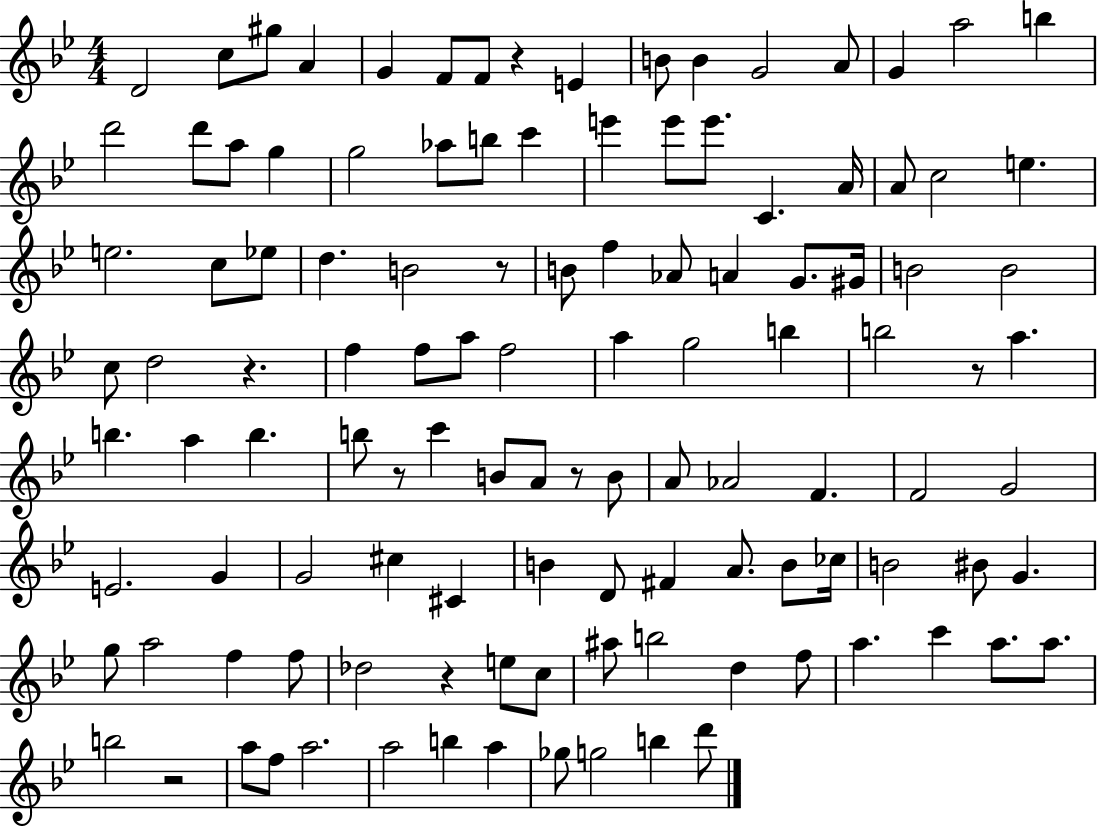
D4/h C5/e G#5/e A4/q G4/q F4/e F4/e R/q E4/q B4/e B4/q G4/h A4/e G4/q A5/h B5/q D6/h D6/e A5/e G5/q G5/h Ab5/e B5/e C6/q E6/q E6/e E6/e. C4/q. A4/s A4/e C5/h E5/q. E5/h. C5/e Eb5/e D5/q. B4/h R/e B4/e F5/q Ab4/e A4/q G4/e. G#4/s B4/h B4/h C5/e D5/h R/q. F5/q F5/e A5/e F5/h A5/q G5/h B5/q B5/h R/e A5/q. B5/q. A5/q B5/q. B5/e R/e C6/q B4/e A4/e R/e B4/e A4/e Ab4/h F4/q. F4/h G4/h E4/h. G4/q G4/h C#5/q C#4/q B4/q D4/e F#4/q A4/e. B4/e Cb5/s B4/h B#4/e G4/q. G5/e A5/h F5/q F5/e Db5/h R/q E5/e C5/e A#5/e B5/h D5/q F5/e A5/q. C6/q A5/e. A5/e. B5/h R/h A5/e F5/e A5/h. A5/h B5/q A5/q Gb5/e G5/h B5/q D6/e